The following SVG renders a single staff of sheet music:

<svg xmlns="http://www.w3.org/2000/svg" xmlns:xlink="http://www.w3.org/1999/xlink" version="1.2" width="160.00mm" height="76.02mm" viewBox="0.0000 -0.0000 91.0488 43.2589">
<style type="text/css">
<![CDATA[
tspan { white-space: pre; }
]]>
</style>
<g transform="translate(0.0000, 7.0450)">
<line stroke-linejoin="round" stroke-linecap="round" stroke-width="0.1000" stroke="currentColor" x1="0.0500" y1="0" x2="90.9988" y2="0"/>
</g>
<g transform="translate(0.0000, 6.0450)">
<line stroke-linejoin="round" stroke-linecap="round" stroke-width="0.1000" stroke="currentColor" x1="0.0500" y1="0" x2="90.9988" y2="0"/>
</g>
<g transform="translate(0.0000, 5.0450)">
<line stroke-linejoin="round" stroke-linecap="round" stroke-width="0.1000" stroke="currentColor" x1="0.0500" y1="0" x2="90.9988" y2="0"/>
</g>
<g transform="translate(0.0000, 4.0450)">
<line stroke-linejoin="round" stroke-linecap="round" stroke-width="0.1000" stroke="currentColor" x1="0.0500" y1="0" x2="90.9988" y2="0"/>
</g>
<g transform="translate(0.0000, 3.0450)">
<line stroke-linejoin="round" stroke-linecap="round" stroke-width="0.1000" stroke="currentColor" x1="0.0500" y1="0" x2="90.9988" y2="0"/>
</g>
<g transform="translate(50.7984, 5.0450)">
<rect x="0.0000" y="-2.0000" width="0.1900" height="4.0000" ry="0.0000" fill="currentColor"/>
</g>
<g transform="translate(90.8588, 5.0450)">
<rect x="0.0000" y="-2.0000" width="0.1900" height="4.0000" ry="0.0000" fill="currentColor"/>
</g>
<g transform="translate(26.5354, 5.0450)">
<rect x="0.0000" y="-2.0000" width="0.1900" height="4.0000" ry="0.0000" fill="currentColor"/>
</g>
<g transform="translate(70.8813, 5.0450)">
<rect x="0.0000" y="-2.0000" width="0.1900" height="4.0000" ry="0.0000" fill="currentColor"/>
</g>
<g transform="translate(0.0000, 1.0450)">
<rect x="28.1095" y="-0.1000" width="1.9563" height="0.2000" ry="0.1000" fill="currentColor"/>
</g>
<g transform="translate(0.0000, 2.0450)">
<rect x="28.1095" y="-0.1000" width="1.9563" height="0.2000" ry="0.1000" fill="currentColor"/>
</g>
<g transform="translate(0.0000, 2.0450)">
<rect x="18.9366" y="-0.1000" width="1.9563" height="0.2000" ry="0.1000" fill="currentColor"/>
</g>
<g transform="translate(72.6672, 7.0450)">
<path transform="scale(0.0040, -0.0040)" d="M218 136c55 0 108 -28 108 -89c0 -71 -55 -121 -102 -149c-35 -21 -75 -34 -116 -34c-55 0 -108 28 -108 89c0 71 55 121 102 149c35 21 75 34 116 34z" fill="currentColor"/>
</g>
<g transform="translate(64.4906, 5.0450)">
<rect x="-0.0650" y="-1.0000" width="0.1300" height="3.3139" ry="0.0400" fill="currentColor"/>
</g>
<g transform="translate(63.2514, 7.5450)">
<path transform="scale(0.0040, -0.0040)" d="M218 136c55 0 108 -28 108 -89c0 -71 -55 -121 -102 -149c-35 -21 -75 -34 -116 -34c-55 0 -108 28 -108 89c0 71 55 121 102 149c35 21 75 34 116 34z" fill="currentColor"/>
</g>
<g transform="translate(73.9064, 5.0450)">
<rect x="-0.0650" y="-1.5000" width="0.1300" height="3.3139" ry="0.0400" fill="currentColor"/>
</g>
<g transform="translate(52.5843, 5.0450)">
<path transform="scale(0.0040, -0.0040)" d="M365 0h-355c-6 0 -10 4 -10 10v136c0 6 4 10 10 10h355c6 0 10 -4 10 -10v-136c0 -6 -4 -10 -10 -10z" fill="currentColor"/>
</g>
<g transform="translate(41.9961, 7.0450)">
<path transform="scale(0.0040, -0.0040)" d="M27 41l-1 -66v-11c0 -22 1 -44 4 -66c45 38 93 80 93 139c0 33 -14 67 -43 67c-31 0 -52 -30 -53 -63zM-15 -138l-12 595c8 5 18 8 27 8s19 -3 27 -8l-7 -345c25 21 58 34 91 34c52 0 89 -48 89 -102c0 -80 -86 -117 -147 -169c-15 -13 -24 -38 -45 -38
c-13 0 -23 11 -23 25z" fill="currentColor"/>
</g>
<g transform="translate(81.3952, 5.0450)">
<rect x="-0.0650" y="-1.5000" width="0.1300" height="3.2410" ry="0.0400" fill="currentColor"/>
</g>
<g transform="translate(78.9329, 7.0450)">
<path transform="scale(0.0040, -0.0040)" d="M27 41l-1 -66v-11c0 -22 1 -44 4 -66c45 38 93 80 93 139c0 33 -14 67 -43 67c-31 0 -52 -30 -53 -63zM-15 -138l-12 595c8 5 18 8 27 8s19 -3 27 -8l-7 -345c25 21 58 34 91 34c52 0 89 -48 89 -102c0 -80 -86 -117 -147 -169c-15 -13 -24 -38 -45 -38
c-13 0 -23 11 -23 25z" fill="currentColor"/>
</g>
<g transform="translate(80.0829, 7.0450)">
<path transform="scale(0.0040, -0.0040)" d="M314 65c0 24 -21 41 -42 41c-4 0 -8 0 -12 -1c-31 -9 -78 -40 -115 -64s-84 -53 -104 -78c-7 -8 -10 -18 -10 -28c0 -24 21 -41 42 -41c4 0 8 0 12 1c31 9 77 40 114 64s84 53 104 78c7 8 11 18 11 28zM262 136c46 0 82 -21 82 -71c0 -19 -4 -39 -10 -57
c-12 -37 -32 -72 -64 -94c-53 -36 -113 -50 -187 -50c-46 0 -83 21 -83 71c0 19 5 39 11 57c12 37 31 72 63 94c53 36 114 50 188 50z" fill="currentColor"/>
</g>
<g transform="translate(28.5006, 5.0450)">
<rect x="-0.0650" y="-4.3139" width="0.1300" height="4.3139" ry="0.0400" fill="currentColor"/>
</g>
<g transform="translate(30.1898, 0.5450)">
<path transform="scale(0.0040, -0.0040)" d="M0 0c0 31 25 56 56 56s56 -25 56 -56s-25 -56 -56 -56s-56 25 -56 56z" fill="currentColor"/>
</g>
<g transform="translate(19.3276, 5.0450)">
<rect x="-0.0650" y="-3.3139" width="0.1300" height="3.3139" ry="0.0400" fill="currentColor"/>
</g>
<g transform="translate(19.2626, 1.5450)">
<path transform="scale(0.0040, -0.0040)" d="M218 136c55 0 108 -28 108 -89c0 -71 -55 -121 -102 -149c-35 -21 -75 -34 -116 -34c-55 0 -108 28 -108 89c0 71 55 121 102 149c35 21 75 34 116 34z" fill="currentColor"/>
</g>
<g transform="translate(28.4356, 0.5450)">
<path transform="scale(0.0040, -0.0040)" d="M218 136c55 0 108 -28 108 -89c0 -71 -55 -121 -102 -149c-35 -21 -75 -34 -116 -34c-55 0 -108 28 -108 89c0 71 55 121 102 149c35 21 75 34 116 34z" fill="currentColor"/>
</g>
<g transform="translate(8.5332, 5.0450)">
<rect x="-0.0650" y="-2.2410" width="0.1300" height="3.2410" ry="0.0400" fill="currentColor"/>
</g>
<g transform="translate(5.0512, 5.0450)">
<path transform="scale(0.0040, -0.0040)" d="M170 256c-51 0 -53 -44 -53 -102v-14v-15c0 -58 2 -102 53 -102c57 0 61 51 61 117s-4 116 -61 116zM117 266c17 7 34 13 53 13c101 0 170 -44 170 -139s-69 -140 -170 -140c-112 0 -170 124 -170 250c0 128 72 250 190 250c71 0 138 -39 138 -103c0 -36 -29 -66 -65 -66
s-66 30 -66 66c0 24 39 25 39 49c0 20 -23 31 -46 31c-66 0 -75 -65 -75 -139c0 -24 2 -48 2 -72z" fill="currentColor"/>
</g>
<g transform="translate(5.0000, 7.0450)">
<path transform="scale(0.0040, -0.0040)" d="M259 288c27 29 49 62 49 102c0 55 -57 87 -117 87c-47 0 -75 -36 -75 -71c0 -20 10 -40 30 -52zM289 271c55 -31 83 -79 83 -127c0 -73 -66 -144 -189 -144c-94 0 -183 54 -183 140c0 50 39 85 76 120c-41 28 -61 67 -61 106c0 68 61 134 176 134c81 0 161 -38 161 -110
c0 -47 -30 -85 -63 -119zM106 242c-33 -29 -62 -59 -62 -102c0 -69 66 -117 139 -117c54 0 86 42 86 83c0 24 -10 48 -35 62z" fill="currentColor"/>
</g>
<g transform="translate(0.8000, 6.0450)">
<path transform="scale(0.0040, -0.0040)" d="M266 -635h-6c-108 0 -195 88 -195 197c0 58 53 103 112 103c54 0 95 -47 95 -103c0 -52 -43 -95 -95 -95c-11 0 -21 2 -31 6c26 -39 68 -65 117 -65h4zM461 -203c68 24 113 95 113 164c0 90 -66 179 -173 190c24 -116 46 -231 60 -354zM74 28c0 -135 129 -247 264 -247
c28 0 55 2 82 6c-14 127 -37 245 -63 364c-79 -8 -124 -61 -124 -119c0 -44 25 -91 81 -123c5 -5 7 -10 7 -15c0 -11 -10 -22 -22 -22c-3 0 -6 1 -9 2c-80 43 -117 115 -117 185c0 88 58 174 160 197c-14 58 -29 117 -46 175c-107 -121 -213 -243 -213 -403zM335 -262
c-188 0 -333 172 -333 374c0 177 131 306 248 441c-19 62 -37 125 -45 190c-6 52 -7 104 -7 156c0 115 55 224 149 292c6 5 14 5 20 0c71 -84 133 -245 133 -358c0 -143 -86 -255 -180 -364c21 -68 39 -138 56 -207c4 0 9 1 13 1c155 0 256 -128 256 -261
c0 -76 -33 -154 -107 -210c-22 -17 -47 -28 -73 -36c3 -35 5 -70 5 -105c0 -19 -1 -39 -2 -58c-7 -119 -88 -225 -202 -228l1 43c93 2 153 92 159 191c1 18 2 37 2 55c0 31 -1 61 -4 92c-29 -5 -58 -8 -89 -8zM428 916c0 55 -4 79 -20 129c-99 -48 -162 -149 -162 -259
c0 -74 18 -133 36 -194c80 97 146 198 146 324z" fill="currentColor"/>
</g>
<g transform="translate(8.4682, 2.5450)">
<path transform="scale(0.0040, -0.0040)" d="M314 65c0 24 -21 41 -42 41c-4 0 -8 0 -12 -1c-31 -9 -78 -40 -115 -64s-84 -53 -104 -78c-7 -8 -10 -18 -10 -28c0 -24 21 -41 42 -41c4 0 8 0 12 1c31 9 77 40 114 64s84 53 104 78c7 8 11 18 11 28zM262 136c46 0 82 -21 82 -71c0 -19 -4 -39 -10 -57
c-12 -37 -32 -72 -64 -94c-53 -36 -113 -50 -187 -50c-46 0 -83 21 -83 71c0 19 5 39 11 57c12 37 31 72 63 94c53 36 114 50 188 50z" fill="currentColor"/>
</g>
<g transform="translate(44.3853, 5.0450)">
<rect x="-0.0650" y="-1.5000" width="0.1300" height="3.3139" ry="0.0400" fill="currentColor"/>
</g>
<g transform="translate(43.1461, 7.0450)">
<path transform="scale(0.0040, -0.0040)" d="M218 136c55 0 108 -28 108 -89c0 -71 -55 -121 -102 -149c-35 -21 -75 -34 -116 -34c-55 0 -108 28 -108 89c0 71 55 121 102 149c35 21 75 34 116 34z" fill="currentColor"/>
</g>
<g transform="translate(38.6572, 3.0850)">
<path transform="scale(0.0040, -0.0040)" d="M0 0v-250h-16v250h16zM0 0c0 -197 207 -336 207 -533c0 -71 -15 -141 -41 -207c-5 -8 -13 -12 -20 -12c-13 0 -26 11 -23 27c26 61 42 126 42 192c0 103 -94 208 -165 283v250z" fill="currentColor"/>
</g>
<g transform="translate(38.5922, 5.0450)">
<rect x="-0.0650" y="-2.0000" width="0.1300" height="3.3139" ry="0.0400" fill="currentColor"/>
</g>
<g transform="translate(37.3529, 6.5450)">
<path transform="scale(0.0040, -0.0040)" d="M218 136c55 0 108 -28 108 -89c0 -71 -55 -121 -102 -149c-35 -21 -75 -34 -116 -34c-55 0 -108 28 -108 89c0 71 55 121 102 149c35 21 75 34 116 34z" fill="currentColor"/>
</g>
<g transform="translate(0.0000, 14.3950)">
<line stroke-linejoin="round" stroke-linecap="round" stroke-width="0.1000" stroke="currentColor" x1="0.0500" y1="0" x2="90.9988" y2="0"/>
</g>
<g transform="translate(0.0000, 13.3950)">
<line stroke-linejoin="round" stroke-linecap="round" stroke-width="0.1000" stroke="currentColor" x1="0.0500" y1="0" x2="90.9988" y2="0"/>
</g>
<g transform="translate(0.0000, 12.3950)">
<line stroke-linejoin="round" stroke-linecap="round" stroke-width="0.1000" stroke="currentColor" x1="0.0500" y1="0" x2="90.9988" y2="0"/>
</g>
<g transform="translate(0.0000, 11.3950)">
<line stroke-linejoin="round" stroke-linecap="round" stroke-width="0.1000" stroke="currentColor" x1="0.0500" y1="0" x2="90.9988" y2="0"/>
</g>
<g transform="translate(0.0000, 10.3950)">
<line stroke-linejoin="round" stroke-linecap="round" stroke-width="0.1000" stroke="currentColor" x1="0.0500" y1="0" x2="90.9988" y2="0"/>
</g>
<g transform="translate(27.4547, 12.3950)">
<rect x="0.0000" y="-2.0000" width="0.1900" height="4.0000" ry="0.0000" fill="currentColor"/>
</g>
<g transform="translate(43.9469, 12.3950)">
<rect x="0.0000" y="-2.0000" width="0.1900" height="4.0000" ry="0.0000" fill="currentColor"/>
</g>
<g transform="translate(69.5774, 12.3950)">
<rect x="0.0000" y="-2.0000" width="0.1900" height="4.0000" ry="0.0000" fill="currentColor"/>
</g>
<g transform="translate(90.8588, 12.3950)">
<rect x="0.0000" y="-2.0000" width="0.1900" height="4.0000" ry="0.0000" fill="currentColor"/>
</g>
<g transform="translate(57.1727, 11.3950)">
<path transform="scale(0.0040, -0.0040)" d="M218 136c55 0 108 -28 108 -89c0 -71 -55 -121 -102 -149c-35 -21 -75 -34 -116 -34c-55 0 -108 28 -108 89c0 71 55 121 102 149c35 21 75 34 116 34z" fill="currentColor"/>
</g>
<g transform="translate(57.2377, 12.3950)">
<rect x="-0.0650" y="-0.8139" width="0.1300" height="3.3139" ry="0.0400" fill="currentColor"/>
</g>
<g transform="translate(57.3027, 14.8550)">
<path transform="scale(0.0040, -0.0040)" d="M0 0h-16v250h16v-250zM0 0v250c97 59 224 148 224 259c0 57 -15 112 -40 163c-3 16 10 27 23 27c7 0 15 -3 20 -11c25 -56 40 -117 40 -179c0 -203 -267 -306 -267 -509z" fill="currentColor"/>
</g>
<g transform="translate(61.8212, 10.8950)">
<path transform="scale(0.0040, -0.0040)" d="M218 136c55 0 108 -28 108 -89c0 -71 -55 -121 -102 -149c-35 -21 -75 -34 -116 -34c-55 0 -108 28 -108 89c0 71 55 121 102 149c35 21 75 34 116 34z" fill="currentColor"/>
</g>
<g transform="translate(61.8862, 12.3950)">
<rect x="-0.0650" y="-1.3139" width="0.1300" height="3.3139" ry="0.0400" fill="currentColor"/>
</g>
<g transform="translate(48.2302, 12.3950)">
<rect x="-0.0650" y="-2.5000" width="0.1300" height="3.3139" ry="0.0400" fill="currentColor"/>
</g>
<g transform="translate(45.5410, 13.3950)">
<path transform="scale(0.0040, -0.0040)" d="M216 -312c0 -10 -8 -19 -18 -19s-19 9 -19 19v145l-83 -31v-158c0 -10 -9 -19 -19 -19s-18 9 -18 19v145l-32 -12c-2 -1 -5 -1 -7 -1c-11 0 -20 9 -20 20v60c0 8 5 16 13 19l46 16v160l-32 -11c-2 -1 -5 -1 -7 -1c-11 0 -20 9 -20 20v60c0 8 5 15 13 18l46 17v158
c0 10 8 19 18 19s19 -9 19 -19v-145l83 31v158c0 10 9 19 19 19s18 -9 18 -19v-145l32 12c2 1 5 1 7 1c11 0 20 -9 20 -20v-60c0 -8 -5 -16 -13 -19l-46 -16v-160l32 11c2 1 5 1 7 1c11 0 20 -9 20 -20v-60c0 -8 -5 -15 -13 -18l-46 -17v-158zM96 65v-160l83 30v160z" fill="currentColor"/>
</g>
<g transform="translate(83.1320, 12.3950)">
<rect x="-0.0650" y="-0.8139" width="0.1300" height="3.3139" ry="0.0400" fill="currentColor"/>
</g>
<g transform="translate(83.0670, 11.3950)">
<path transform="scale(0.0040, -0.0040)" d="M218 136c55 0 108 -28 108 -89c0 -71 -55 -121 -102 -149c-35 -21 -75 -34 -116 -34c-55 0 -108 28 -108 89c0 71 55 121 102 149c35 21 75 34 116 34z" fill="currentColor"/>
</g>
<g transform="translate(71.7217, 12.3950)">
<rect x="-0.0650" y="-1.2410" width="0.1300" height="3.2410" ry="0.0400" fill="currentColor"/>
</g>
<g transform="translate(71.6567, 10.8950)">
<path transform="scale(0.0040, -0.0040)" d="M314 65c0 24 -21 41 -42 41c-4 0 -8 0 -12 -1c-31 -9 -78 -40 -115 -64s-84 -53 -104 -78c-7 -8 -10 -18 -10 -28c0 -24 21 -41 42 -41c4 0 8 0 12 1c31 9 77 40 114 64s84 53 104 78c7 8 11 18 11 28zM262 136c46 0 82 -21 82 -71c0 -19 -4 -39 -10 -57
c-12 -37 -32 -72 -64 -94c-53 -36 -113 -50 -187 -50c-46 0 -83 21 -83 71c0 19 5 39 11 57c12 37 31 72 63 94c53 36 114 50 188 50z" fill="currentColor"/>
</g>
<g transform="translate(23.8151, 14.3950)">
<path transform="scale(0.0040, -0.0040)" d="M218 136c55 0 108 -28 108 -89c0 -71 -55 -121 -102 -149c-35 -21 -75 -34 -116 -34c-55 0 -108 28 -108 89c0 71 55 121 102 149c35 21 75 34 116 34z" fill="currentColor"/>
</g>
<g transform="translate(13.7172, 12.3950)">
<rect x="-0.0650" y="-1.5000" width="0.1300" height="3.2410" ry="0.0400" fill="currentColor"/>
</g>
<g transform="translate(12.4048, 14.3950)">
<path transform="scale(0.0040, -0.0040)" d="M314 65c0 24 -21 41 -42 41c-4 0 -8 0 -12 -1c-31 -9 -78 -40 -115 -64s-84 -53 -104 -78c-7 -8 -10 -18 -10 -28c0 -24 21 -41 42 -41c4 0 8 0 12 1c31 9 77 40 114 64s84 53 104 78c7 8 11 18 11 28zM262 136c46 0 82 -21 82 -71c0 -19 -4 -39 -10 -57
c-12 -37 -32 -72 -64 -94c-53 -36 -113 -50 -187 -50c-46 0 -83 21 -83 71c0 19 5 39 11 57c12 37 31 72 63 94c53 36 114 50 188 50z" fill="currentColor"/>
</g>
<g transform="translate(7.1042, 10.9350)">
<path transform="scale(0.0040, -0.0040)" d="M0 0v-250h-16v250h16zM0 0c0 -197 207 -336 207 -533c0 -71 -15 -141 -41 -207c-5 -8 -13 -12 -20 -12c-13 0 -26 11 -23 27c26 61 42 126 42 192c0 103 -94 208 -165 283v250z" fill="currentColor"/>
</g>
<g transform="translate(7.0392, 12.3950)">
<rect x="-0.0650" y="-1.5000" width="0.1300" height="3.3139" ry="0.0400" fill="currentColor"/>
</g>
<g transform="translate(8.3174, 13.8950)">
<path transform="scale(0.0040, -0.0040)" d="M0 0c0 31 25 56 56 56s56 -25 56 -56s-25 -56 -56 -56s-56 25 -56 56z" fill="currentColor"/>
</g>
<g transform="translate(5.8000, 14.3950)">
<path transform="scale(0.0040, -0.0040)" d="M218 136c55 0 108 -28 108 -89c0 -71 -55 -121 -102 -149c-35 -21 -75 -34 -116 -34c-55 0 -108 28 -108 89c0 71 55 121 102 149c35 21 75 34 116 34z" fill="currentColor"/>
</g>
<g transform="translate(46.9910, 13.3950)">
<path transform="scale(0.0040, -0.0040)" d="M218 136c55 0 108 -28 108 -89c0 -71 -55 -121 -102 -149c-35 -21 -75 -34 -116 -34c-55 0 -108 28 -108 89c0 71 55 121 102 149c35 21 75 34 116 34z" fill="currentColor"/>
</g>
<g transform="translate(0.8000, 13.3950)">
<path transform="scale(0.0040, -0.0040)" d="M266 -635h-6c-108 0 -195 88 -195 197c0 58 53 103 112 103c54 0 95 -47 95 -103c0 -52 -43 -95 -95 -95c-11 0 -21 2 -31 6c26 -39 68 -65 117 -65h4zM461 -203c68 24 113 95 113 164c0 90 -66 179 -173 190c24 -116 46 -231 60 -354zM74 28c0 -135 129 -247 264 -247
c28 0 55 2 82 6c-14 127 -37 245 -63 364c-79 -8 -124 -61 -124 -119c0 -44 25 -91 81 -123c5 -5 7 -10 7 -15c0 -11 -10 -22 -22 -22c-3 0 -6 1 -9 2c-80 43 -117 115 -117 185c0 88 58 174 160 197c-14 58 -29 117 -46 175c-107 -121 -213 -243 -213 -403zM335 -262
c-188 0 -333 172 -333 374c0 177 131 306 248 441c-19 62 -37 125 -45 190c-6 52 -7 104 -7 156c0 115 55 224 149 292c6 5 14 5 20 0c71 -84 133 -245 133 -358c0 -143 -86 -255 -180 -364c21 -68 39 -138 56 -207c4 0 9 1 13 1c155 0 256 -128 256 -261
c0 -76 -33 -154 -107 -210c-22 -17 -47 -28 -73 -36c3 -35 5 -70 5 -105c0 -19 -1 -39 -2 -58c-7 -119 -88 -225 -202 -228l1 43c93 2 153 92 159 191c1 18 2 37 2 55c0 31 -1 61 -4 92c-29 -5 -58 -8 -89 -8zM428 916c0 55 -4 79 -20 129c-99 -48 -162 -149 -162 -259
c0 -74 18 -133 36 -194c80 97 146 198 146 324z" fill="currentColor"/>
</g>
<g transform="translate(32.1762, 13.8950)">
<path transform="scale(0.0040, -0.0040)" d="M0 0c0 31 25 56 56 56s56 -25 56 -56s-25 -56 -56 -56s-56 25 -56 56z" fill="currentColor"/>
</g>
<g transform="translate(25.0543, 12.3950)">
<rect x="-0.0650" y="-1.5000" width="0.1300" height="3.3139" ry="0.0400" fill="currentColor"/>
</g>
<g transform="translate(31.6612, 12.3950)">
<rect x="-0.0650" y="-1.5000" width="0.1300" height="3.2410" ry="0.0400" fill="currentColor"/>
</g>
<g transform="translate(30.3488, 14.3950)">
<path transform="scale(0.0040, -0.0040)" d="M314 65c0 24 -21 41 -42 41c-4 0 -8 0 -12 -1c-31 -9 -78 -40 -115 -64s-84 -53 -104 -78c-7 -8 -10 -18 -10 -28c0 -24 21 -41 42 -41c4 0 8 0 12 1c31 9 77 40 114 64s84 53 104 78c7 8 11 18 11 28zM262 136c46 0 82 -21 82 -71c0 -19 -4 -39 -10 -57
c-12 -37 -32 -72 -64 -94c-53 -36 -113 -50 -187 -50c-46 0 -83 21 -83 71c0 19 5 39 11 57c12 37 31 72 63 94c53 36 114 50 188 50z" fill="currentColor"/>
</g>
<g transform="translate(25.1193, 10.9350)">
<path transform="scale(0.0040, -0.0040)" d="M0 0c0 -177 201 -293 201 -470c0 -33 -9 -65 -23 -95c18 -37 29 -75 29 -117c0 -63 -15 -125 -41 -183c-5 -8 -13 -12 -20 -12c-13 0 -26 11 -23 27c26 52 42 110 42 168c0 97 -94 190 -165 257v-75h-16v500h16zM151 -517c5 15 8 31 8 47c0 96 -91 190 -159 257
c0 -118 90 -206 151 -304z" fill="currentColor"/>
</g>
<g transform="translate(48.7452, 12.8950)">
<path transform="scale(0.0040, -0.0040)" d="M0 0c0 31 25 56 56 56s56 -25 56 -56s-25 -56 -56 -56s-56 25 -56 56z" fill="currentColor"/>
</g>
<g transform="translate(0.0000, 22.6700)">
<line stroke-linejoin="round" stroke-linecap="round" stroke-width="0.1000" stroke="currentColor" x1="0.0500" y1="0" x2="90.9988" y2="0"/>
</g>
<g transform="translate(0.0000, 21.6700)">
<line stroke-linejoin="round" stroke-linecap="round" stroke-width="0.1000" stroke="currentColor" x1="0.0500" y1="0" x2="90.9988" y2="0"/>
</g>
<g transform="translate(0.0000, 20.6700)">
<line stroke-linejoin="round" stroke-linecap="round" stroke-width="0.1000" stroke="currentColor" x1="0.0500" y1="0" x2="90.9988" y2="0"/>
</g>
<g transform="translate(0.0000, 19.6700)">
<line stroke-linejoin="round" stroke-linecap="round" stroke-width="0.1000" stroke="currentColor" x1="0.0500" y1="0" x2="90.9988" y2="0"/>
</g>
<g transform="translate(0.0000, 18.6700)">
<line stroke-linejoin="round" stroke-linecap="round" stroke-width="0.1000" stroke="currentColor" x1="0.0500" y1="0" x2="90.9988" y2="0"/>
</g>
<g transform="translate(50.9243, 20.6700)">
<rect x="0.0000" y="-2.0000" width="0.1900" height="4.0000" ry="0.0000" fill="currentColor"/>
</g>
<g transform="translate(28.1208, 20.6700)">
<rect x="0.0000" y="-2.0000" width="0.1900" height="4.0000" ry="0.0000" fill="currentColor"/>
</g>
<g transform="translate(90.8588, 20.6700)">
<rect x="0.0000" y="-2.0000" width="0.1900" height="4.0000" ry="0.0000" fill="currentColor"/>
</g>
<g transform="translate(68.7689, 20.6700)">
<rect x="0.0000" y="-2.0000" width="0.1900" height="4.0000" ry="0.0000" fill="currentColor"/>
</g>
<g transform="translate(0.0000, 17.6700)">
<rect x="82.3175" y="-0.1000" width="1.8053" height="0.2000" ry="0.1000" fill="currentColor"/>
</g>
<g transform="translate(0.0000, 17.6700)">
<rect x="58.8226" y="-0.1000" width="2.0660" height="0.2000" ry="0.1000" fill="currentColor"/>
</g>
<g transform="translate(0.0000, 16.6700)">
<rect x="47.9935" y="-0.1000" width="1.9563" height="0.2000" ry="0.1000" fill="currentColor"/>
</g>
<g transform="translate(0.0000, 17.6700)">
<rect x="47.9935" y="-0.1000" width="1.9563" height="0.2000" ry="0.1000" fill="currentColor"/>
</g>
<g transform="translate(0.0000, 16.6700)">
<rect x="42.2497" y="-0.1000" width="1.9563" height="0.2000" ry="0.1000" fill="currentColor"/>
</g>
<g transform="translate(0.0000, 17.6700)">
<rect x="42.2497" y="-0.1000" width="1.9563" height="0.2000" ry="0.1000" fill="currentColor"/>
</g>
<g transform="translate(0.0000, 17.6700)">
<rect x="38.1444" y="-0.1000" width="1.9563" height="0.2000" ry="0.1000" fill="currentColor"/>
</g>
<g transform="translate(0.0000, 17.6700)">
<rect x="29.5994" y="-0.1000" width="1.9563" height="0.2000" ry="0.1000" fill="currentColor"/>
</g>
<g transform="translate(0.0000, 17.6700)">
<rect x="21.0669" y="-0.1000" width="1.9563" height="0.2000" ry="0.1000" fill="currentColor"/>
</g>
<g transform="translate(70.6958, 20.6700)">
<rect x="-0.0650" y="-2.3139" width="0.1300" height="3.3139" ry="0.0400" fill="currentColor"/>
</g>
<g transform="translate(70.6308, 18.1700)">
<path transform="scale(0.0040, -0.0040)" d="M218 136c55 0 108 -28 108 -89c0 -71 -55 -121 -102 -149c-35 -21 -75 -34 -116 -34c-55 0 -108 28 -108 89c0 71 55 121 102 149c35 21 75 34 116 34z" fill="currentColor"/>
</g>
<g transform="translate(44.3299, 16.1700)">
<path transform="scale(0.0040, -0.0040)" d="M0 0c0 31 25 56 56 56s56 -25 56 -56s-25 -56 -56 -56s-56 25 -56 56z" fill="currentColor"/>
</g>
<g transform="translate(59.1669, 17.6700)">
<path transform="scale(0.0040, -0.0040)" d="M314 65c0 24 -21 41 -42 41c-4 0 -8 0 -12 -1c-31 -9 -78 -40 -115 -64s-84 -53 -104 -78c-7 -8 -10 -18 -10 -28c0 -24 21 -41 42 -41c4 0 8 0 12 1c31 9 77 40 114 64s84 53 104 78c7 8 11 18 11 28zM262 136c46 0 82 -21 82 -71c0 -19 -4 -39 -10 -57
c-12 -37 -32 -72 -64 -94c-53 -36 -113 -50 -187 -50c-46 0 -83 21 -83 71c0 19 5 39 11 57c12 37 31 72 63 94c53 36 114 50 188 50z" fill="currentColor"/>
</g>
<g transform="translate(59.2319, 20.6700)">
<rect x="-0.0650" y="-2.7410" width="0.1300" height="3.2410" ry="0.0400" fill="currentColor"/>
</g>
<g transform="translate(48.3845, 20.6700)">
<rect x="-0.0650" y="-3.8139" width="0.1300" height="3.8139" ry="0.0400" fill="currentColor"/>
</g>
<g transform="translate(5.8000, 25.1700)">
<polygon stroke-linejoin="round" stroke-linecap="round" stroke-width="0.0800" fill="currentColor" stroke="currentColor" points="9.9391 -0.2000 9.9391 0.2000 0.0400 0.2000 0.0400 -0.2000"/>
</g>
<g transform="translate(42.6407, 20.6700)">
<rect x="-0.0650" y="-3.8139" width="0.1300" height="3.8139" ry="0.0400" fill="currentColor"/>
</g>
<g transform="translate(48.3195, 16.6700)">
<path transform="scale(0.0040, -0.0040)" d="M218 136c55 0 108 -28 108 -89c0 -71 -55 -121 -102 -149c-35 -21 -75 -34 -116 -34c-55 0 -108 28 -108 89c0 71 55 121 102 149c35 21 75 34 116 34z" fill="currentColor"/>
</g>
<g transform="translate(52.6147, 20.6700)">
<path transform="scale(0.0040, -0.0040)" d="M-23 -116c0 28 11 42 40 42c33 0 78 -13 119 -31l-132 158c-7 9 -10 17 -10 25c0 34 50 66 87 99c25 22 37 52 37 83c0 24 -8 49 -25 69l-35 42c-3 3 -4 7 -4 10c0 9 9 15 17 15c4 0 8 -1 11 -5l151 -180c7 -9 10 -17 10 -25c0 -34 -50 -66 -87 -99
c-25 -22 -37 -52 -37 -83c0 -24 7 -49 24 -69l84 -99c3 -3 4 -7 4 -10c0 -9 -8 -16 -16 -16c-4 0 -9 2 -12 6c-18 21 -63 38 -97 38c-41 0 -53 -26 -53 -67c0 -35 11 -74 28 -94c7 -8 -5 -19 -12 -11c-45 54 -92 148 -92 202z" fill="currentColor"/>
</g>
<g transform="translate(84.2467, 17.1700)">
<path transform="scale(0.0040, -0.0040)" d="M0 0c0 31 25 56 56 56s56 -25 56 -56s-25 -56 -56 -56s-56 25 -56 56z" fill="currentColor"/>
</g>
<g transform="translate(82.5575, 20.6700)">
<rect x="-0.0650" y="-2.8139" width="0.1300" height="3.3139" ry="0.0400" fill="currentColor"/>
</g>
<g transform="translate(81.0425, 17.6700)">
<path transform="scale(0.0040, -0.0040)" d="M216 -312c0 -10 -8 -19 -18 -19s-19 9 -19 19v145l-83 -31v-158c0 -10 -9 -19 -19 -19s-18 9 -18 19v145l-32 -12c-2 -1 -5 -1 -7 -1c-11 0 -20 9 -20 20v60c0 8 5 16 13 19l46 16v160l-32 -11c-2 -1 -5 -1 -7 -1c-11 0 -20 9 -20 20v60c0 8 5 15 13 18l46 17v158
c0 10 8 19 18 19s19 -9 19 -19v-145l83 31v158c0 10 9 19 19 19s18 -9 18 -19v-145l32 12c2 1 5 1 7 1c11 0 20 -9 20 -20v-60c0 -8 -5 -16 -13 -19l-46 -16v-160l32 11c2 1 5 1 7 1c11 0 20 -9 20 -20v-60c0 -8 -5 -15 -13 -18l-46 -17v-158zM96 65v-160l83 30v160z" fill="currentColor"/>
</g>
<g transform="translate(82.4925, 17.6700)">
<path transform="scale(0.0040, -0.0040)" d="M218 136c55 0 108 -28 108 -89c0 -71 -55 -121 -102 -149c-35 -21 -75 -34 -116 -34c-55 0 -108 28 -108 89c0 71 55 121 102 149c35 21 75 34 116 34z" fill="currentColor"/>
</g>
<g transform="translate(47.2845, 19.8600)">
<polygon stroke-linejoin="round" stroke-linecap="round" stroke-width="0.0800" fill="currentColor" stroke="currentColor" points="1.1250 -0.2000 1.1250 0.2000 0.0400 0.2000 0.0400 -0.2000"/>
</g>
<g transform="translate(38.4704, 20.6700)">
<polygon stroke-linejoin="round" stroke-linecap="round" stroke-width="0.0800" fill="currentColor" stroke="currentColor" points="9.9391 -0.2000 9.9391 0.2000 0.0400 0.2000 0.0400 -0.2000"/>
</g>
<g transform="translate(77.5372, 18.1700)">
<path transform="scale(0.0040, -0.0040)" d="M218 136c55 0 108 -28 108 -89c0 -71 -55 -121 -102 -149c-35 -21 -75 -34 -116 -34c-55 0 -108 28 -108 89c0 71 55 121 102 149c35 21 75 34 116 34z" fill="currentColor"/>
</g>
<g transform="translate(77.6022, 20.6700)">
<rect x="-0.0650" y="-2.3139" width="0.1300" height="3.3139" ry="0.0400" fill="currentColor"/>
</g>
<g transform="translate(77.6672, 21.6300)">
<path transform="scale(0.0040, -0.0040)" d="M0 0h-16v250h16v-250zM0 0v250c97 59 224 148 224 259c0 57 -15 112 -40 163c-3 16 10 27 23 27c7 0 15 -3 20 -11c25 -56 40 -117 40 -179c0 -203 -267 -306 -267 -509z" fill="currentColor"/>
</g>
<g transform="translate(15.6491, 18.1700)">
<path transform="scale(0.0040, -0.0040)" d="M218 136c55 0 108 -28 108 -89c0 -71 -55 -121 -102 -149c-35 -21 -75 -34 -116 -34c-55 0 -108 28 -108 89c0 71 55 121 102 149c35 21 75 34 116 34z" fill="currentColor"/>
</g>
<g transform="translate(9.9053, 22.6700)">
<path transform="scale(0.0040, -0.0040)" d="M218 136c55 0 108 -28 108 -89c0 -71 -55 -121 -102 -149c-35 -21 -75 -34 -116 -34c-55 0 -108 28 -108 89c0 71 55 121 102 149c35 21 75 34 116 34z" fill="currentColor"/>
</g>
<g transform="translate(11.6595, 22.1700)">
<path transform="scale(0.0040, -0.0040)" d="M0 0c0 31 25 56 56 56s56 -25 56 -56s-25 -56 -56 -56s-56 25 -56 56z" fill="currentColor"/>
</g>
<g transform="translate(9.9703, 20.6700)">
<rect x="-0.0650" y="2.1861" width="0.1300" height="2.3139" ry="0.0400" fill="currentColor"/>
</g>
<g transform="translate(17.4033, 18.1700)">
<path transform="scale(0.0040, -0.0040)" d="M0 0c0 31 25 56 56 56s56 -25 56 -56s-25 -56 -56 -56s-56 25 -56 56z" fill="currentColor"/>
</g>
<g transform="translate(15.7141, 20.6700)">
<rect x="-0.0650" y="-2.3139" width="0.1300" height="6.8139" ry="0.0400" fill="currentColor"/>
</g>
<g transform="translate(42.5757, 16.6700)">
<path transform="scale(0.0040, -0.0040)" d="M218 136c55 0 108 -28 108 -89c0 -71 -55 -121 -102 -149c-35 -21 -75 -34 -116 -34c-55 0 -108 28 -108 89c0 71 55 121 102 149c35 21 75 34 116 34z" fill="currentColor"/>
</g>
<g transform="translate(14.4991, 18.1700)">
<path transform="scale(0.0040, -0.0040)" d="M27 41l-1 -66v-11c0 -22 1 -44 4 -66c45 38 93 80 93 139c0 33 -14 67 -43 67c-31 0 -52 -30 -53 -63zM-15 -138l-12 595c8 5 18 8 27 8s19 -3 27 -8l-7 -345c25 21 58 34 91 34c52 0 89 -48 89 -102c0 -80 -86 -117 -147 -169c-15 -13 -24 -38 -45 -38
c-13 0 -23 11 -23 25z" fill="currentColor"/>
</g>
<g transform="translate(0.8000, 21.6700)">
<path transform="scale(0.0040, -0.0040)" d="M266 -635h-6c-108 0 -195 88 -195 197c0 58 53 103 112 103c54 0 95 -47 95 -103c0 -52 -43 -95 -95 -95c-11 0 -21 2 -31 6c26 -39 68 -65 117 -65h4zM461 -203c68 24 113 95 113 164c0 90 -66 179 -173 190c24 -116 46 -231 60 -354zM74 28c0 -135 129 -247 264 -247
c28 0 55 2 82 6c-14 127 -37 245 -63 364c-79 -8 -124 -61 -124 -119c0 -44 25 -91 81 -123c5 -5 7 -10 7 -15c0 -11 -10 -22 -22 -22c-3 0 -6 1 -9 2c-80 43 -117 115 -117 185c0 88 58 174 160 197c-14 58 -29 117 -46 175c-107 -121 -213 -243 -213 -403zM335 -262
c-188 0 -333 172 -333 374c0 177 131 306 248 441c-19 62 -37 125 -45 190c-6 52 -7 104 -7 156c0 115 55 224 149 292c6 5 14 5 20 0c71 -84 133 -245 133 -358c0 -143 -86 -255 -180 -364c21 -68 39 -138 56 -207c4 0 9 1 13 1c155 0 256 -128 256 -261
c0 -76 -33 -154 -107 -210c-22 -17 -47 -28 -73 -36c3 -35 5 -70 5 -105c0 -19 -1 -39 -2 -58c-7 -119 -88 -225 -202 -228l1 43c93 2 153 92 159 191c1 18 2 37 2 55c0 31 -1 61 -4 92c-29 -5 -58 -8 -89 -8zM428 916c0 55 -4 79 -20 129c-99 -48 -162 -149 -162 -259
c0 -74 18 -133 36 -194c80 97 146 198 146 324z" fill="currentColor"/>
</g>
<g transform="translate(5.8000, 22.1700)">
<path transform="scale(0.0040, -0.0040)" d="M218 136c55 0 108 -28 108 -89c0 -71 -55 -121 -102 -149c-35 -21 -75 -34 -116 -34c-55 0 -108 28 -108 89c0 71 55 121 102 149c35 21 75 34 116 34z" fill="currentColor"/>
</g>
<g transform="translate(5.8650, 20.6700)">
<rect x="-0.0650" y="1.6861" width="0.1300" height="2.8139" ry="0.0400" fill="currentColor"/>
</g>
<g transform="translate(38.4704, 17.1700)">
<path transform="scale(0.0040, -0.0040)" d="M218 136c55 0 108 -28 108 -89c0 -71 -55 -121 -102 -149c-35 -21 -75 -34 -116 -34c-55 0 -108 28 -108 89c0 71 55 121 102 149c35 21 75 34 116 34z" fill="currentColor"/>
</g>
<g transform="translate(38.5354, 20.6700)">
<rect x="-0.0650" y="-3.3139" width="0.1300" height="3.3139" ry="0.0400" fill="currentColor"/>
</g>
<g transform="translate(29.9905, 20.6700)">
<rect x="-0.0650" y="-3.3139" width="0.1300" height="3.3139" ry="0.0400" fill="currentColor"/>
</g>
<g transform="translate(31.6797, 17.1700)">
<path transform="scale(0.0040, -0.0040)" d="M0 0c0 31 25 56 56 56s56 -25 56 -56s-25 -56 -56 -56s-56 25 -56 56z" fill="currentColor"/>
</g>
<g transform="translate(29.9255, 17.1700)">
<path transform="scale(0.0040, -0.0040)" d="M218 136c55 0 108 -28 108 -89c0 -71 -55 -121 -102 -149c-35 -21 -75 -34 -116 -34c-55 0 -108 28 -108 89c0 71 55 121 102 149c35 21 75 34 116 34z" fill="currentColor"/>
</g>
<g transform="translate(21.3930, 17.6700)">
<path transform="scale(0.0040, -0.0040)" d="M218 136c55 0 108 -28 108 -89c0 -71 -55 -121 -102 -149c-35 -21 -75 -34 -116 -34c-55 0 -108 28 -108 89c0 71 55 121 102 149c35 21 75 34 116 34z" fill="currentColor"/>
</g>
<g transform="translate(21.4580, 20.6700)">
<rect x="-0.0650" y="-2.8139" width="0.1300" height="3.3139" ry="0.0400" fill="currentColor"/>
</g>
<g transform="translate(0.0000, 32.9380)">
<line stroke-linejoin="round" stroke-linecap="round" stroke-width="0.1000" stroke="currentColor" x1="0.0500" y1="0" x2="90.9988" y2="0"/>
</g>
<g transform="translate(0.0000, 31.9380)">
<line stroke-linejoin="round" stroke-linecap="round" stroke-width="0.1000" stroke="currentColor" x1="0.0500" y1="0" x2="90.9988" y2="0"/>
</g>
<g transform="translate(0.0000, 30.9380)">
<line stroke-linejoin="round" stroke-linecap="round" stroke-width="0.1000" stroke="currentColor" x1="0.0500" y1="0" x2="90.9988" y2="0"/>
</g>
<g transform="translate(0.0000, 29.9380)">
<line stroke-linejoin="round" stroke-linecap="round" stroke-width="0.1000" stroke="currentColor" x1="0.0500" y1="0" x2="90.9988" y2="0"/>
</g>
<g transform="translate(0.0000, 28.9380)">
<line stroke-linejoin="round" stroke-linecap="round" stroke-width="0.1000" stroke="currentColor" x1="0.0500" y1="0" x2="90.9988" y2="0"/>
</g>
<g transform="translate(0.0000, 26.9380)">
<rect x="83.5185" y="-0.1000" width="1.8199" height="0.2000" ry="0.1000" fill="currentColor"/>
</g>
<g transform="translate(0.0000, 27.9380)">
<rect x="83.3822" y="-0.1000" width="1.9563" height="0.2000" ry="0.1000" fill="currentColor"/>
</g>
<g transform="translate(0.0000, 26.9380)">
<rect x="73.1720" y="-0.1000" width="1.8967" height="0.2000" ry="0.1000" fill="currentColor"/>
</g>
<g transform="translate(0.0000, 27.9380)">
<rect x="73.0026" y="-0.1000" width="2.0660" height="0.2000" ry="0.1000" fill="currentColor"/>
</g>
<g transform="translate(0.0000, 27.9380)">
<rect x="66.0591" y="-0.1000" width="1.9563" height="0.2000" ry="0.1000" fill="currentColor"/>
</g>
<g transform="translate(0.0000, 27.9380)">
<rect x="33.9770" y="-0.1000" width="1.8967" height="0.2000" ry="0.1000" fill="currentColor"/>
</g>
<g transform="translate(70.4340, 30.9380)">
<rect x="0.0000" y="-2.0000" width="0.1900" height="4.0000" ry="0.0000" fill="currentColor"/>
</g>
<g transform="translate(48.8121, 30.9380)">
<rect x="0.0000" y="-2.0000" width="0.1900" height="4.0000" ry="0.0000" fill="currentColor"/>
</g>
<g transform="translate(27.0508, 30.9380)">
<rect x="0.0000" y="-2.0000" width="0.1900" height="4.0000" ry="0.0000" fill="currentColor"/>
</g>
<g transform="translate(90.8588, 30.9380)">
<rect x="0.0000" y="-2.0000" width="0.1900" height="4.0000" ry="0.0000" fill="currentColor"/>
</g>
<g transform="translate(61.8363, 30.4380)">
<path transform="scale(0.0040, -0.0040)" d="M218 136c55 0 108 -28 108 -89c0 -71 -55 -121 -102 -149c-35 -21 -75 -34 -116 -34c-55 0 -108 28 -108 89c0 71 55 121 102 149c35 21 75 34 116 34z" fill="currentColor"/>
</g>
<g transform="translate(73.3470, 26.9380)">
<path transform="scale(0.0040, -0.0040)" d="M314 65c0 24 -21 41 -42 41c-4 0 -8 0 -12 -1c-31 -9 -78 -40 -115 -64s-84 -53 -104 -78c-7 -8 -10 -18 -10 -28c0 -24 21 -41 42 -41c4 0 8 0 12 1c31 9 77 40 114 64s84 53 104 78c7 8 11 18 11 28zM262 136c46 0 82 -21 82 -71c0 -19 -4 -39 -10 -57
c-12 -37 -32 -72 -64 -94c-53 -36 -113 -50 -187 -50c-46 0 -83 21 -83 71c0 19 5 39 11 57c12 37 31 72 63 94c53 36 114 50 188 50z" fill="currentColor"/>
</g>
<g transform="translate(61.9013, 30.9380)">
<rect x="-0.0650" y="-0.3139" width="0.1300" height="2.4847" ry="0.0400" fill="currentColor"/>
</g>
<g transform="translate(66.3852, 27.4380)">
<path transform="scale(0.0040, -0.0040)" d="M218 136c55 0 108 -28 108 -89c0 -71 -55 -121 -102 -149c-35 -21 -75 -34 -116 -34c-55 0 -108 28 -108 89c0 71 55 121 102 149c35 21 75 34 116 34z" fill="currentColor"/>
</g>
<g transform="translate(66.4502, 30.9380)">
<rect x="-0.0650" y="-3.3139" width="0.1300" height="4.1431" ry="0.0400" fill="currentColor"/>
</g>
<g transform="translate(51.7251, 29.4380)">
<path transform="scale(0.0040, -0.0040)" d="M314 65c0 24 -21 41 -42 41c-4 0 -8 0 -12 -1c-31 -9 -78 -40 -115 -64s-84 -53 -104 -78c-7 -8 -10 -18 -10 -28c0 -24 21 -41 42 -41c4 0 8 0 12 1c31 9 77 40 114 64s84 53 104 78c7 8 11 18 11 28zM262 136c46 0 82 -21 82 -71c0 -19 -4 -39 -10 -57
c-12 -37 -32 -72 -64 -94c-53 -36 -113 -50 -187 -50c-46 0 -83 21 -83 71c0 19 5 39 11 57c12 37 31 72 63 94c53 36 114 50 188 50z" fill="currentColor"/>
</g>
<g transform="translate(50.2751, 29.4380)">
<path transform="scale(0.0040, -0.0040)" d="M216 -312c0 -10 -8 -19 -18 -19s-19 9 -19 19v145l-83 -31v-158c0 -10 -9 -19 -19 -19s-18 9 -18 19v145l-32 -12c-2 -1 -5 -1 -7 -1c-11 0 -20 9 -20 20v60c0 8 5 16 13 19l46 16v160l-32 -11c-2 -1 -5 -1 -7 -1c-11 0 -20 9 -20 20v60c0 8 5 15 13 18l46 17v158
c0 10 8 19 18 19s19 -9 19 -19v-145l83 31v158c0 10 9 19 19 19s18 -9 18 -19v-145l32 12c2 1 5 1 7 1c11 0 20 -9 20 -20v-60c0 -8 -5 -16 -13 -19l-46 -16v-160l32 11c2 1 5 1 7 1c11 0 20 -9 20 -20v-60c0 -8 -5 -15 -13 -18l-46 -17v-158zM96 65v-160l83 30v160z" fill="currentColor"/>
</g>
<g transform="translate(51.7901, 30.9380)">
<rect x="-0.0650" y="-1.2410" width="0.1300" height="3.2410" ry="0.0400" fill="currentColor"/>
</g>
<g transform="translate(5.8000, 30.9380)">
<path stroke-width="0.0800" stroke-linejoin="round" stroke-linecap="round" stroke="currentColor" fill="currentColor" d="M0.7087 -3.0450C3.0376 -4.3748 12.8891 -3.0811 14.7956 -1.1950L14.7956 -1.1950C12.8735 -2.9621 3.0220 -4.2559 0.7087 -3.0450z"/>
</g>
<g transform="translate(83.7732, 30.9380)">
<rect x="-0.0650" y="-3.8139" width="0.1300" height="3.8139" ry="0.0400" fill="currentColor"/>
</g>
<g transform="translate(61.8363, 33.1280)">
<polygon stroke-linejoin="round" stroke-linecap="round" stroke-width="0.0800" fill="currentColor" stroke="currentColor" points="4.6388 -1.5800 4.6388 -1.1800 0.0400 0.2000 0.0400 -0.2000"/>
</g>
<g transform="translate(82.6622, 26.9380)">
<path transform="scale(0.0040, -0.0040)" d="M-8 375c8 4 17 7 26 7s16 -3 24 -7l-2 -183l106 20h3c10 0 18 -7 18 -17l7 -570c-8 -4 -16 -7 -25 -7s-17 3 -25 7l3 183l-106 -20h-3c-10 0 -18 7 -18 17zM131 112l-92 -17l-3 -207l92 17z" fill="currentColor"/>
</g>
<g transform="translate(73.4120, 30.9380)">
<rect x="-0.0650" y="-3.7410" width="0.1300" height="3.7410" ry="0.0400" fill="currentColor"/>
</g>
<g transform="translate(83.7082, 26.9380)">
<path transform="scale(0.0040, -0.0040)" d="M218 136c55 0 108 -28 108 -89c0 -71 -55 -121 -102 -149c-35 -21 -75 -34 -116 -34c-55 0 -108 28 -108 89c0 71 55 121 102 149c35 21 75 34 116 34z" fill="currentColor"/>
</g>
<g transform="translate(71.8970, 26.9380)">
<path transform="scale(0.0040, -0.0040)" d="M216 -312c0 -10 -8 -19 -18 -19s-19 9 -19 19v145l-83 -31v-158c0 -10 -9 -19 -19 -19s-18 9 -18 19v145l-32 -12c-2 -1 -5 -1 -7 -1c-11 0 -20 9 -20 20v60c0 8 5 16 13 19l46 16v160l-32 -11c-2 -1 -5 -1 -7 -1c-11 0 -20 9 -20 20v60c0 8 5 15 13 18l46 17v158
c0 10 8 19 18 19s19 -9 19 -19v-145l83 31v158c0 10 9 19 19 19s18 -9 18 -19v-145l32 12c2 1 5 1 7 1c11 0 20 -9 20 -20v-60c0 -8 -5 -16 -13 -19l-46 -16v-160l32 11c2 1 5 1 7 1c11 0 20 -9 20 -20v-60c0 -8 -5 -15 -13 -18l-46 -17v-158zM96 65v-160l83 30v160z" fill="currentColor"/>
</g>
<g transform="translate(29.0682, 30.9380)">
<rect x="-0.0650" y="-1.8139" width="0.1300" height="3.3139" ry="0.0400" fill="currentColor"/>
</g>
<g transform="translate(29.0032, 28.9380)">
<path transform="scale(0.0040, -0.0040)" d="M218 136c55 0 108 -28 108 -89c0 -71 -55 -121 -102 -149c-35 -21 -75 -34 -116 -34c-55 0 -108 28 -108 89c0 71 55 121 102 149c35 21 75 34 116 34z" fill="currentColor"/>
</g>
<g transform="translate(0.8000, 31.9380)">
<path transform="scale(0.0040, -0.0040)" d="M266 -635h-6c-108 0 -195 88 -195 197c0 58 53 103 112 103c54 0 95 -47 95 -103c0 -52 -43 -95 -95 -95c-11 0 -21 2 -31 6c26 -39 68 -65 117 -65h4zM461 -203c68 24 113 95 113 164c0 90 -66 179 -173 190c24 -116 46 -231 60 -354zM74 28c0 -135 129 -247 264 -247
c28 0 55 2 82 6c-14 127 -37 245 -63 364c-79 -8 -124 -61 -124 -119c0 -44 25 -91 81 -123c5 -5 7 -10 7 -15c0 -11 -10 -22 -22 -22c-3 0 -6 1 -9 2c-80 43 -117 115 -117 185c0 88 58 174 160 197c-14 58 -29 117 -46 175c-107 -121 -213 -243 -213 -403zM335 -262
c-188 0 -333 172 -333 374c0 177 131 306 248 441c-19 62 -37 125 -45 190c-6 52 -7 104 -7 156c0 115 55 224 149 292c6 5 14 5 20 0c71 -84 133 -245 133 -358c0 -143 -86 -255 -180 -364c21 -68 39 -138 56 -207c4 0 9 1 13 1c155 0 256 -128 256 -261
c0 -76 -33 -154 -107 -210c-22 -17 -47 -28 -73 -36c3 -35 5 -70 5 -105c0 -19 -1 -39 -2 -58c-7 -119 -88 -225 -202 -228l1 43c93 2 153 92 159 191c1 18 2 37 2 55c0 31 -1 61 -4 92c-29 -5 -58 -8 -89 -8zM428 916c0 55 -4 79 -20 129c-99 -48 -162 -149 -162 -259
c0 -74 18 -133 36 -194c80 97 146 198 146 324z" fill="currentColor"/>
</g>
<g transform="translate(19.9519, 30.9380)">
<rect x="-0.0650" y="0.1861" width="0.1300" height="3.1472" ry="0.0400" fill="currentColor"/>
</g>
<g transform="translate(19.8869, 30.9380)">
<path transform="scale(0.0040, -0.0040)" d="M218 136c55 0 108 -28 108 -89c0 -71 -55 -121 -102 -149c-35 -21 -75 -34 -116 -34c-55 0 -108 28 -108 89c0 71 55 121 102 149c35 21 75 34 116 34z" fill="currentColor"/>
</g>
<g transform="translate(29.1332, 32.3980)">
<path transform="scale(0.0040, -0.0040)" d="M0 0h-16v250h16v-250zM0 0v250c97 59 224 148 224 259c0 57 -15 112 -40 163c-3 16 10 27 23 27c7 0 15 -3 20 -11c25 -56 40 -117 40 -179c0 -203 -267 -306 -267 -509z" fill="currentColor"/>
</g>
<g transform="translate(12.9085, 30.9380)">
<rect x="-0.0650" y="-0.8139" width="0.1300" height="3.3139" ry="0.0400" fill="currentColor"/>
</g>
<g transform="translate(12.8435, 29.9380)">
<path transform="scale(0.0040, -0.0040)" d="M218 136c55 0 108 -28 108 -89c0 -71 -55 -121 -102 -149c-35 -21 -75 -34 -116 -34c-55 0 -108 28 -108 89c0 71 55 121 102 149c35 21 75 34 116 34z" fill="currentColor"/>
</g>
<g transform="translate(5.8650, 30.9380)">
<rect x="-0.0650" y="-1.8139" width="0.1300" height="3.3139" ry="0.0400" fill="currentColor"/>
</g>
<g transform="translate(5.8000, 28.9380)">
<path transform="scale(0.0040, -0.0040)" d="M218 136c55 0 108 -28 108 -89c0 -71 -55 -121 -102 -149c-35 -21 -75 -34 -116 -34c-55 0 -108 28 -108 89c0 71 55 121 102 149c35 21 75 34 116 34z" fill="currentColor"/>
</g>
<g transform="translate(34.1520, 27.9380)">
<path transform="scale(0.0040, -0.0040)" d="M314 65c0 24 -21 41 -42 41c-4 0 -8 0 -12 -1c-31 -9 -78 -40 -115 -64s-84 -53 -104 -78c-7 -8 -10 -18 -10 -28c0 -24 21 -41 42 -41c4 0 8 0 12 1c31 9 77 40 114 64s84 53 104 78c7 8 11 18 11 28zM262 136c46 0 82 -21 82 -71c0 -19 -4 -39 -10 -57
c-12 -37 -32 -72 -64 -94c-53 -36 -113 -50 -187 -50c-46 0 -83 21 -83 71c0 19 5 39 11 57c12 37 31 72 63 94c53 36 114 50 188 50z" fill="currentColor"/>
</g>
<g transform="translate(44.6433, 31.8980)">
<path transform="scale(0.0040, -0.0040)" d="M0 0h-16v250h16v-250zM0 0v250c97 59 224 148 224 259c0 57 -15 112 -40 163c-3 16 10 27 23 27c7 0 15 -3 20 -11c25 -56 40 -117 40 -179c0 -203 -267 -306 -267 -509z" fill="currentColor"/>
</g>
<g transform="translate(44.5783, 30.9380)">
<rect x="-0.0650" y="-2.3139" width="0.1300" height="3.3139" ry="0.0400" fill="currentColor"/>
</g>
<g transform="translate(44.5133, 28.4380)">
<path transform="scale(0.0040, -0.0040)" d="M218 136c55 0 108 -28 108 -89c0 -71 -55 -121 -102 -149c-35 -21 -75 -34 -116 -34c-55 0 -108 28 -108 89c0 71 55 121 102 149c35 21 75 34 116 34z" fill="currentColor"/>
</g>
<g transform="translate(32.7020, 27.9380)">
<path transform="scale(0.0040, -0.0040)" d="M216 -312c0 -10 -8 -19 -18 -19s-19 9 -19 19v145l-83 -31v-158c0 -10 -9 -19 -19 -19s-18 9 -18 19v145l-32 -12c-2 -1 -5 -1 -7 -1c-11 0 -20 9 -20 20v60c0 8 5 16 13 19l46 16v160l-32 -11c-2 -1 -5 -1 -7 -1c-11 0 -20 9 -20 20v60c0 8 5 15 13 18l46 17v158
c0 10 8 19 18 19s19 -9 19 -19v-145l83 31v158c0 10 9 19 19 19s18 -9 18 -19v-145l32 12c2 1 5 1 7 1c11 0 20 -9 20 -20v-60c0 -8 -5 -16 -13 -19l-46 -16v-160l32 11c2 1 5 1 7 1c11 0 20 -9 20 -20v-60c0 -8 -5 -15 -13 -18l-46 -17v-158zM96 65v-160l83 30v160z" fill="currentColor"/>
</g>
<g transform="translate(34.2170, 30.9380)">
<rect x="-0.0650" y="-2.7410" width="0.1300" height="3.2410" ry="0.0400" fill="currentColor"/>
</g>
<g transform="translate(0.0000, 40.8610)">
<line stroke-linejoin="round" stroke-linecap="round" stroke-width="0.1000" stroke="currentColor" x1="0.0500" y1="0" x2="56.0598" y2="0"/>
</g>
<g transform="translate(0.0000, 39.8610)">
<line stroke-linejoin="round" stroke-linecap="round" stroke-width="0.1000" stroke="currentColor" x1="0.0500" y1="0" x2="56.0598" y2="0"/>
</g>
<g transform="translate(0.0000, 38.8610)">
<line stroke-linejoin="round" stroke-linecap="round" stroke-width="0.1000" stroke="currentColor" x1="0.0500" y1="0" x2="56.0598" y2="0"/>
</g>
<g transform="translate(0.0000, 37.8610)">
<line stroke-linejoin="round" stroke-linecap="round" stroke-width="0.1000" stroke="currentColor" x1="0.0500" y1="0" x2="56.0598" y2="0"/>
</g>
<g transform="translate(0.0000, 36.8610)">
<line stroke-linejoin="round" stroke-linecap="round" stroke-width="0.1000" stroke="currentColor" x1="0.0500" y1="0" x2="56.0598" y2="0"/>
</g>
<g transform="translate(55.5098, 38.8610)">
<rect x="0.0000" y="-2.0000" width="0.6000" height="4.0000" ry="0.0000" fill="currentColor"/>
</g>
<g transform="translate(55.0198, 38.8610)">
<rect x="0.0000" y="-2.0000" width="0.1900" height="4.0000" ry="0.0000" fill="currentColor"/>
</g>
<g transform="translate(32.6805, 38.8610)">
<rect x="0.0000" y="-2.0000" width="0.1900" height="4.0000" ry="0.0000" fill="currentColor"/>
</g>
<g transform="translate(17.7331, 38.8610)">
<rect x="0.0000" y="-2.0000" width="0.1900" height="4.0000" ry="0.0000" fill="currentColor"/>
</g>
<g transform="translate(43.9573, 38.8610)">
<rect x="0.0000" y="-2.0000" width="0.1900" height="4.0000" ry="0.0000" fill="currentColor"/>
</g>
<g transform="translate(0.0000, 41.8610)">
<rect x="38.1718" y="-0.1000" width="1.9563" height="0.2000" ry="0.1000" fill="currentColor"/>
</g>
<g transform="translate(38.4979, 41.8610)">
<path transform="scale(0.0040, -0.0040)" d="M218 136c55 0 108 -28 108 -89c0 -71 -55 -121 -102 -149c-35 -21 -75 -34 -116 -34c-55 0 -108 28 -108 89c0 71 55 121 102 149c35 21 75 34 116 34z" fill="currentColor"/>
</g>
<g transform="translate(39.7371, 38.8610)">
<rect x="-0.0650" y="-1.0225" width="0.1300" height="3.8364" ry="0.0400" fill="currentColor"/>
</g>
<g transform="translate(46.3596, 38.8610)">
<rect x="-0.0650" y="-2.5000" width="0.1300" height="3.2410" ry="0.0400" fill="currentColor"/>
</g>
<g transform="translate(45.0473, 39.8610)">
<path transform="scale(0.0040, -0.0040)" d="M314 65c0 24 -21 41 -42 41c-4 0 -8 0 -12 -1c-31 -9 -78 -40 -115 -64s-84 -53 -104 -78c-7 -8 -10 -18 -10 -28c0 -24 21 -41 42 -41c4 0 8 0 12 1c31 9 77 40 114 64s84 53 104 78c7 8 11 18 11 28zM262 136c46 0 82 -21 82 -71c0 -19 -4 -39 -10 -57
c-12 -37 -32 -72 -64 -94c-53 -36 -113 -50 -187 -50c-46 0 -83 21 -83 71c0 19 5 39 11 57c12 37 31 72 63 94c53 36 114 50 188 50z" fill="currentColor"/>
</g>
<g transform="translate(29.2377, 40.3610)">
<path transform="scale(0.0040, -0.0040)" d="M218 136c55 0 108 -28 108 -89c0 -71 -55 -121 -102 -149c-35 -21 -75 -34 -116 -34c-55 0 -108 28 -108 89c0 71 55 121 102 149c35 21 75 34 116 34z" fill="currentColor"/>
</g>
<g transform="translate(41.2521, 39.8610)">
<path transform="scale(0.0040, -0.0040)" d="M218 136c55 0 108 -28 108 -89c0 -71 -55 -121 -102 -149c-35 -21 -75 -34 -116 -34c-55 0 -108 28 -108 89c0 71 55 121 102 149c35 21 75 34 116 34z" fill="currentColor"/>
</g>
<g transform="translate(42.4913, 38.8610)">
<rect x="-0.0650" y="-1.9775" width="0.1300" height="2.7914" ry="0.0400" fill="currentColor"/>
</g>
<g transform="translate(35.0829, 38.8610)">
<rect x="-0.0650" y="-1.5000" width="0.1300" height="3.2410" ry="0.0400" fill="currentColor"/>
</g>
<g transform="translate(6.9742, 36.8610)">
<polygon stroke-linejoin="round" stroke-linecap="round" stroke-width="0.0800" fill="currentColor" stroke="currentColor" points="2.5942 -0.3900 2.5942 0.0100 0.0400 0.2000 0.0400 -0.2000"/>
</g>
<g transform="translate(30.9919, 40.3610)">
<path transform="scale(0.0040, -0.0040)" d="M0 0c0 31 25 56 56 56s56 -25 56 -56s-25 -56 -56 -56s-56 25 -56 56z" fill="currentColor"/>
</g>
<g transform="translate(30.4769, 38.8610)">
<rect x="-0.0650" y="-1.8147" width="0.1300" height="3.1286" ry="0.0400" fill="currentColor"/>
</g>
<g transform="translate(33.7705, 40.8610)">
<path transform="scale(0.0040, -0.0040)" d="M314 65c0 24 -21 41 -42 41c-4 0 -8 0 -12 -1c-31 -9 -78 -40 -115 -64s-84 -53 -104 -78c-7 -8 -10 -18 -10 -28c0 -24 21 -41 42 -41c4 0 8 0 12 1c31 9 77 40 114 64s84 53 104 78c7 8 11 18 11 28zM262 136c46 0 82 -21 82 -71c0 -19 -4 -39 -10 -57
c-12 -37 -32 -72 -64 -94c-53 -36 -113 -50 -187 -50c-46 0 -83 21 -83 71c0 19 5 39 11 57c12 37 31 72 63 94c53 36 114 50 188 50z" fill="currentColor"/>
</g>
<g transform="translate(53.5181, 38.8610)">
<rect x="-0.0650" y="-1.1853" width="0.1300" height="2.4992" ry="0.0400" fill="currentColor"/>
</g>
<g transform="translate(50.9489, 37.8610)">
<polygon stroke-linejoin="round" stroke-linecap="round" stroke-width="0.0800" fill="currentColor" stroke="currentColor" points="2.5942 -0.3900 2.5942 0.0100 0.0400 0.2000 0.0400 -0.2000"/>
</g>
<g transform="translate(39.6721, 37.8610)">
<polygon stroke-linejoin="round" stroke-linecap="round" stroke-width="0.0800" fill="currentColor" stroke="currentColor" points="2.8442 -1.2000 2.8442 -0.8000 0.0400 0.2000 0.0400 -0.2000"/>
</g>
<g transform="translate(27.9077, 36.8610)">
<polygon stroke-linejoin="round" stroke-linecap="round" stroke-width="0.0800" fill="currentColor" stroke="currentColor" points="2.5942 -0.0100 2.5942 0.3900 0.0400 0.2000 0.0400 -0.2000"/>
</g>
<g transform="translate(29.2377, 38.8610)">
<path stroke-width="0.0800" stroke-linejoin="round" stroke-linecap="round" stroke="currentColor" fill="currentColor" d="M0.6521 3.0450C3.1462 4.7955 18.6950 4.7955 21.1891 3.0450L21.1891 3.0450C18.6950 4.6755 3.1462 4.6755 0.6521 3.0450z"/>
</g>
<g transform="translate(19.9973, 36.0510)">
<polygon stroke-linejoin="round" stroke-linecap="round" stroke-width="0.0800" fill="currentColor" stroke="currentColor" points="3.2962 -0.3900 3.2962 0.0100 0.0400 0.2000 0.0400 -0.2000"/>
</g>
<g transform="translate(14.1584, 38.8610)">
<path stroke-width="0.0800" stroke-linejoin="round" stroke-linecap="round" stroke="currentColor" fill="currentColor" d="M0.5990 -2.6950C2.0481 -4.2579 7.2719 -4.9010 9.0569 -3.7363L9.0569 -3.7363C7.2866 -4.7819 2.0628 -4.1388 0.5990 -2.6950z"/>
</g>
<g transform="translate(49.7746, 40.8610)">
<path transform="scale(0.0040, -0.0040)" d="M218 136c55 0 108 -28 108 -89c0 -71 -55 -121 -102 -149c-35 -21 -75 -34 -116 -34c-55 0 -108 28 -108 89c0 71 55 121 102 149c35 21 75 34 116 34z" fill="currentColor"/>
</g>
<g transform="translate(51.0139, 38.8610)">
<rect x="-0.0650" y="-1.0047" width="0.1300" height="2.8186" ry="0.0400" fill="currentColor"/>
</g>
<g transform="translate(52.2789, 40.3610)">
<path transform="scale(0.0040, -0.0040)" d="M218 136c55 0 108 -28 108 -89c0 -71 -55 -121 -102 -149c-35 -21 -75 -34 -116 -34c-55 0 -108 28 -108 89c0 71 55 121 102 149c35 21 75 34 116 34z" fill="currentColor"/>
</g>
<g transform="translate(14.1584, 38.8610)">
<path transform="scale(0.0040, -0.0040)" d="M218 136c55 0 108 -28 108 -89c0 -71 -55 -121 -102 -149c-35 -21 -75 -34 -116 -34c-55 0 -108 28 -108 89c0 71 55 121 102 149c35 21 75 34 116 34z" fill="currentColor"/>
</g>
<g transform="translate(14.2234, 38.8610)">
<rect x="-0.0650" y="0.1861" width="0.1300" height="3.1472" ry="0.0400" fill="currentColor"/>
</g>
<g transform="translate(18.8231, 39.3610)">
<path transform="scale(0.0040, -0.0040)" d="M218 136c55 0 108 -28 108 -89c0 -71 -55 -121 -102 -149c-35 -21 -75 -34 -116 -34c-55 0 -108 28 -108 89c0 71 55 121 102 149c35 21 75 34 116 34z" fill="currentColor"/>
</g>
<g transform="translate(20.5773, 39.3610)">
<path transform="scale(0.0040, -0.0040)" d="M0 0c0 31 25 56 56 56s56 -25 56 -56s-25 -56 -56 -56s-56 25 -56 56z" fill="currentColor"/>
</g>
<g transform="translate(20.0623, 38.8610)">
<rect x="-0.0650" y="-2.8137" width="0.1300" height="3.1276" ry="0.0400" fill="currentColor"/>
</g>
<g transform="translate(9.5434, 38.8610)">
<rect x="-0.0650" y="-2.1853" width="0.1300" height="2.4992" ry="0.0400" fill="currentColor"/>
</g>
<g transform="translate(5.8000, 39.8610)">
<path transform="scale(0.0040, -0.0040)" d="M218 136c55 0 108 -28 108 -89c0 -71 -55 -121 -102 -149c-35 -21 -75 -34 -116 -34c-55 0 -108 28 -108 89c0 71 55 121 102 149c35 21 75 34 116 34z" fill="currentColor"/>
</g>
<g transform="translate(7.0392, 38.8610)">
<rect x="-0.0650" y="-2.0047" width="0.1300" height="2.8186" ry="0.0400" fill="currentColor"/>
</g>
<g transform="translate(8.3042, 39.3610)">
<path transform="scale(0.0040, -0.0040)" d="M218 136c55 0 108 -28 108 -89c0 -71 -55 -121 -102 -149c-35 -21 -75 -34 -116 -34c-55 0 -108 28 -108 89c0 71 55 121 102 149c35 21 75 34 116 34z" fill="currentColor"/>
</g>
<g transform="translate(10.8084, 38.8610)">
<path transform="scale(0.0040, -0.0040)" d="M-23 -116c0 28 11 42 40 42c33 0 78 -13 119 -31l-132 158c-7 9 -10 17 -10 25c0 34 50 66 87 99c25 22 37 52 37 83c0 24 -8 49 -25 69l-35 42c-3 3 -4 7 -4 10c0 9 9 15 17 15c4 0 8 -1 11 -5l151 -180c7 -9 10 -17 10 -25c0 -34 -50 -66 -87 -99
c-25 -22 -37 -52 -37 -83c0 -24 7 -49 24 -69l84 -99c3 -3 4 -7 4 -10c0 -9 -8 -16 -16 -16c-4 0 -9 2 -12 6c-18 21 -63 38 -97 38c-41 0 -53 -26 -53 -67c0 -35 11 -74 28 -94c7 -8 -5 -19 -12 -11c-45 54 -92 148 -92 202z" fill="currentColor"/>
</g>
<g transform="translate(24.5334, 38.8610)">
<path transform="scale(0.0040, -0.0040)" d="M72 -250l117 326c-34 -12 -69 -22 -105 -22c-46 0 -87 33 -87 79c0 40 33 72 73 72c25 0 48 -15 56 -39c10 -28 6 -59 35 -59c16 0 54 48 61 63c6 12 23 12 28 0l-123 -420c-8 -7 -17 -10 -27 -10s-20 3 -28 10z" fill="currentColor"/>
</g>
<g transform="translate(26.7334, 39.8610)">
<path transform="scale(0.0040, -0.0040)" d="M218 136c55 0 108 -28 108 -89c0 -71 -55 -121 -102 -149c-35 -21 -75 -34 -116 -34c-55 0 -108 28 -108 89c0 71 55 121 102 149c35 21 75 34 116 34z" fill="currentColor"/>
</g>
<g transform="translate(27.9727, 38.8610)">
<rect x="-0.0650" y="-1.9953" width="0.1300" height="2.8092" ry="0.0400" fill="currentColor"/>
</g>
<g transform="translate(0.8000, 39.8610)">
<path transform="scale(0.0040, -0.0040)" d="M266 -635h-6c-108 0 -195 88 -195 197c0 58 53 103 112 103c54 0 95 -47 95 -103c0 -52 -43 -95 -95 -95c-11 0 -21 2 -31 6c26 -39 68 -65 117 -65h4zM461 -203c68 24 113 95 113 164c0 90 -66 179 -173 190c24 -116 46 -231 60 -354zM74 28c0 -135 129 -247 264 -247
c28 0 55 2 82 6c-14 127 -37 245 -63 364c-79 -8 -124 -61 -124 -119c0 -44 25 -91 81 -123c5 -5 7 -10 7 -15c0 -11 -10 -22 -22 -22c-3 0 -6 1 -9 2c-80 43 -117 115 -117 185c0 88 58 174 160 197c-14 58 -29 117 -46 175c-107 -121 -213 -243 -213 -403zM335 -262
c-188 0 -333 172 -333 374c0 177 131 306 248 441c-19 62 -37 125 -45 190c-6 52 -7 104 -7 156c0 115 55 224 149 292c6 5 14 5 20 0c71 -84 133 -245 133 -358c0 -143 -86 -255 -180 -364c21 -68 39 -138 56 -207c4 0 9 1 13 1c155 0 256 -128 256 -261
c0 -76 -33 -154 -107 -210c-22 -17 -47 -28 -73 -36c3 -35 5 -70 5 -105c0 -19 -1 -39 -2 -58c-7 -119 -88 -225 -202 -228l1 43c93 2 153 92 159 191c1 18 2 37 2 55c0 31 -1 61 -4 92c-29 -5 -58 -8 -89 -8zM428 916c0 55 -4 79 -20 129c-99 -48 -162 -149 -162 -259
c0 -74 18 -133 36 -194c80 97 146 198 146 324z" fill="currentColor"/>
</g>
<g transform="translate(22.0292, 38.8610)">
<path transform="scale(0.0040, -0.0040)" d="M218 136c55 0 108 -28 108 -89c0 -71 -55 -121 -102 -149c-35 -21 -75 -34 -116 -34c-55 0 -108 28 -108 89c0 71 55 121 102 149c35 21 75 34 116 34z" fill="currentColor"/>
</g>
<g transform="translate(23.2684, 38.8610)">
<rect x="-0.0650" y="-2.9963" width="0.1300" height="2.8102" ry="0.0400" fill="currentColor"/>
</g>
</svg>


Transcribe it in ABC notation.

X:1
T:
M:6/8
L:1/8
K:C
g4 b2 | d'3 F _E2 | z4 D2 | E2 _E4 |
E3/2 E4 E/2 | E6 | ^G3 d e2 | e4 d2 |
F E3/2 _g3/2 a2 | b3 b c'3/2 c'/2 | z2 a4 | g2 g ^a3 |
(f2 d2 B2) | f ^a4 g | ^e4 c b | ^c'4 =c'2 |
G A z2 (B2 | A3/2 B) z G (F3/2 | E4 C G | G4 E) F |]